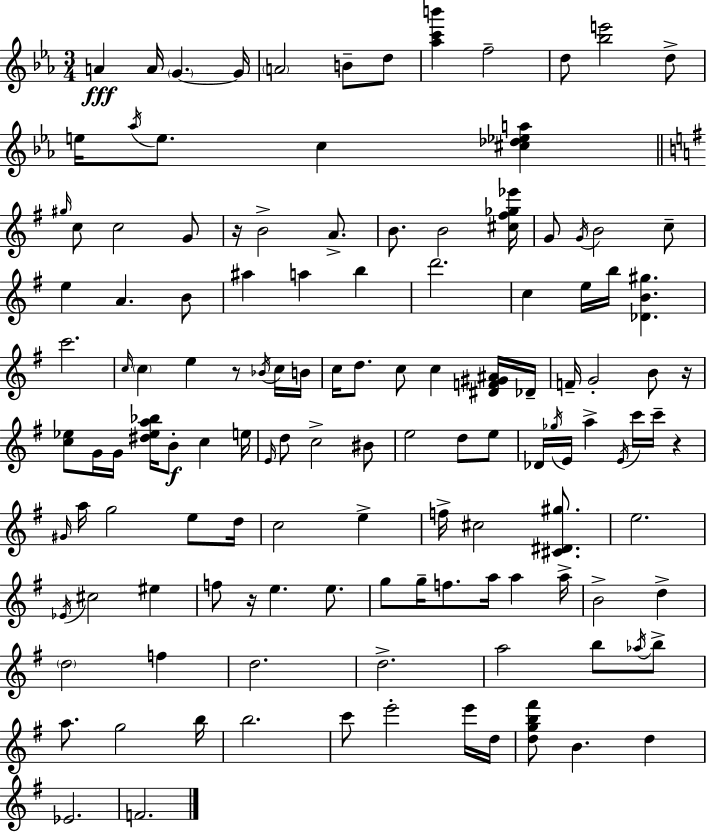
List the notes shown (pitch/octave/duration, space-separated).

A4/q A4/s G4/q. G4/s A4/h B4/e D5/e [Ab5,C6,B6]/q F5/h D5/e [Bb5,E6]/h D5/e E5/s {Ab5/s} E5/e. C5/q [C#5,Db5,Eb5,A5]/q {G#5/s} C5/e C5/h G4/e R/s B4/h A4/e. B4/e. B4/h [C#5,F#5,Gb5,Eb6]/s G4/e {G4/s} B4/h C5/e E5/q A4/q. B4/e A#5/q A5/q B5/q D6/h. C5/q E5/s B5/s [Db4,B4,G#5]/q. C6/h. {C5/s} C5/q E5/q R/e {Bb4/s} C5/s B4/s C5/s D5/e. C5/e C5/q [D#4,F4,G#4,A#4]/s Db4/s F4/s G4/h B4/e R/s [C5,Eb5]/e G4/s G4/s [D#5,Eb5,A5,Bb5]/s B4/e C5/q E5/s {E4/s} D5/e C5/h B#4/e E5/h D5/e E5/e Db4/s {Gb5/s} E4/s A5/q {E4/s} C6/s C6/s R/q {G#4/s} A5/s G5/h E5/e D5/s C5/h E5/q F5/s C#5/h [C#4,D#4,G#5]/e. E5/h. {Eb4/s} C#5/h E#5/q F5/e R/s E5/q. E5/e. G5/e G5/s F5/e. A5/s A5/q A5/s B4/h D5/q D5/h F5/q D5/h. D5/h. A5/h B5/e {Ab5/s} B5/e A5/e. G5/h B5/s B5/h. C6/e E6/h E6/s D5/s [D5,G5,B5,F#6]/e B4/q. D5/q Eb4/h. F4/h.